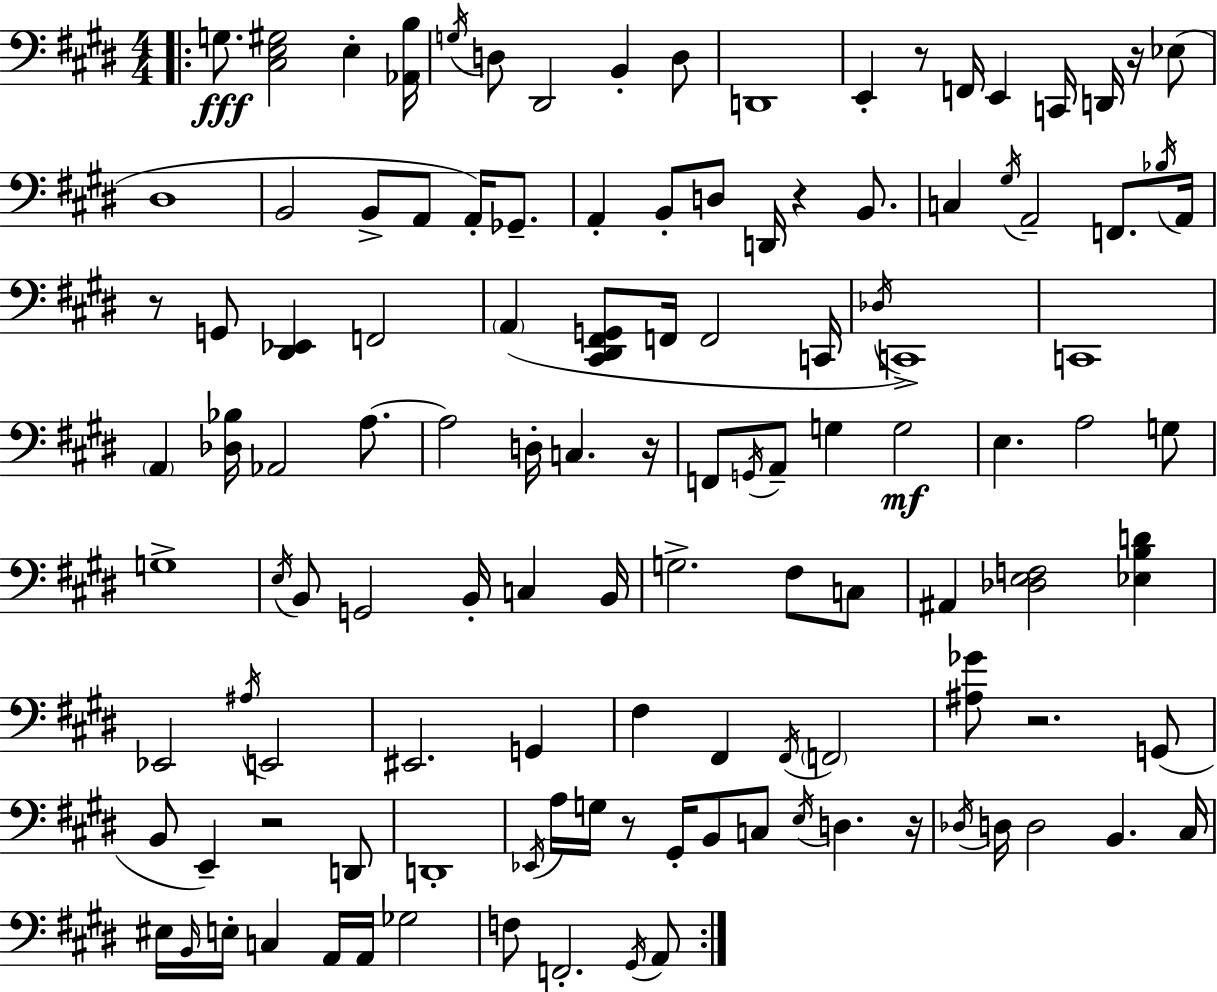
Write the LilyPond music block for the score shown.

{
  \clef bass
  \numericTimeSignature
  \time 4/4
  \key e \major
  \repeat volta 2 { \bar ".|:" g8.\fff <cis e gis>2 e4-. <aes, b>16 | \acciaccatura { g16 } d8 dis,2 b,4-. d8 | d,1 | e,4-. r8 f,16 e,4 c,16 d,16 r16 ees8( | \break dis1 | b,2 b,8-> a,8 a,16-.) ges,8.-- | a,4-. b,8-. d8 d,16 r4 b,8. | c4 \acciaccatura { gis16 } a,2-- f,8. \acciaccatura { bes16 } a,16 | \break r8 g,8 <dis, ees,>4 f,2 | \parenthesize a,4( <cis, dis, fis, g,>8 f,16 f,2 c,16 | \acciaccatura { des16 }) c,1-> | c,1 | \break \parenthesize a,4 <des bes>16 aes,2 a8.~ | a2 d16-. c4. r16 | f,8 \acciaccatura { g,16 } a,8-- g4 g2\mf | e4. a2 g8 | \break g1-> | \acciaccatura { e16 } b,8 g,2 b,16-. c4 b,16 | g2.-> fis8 c8 | ais,4 <des e f>2 <ees b d'>4 | \break ees,2 \acciaccatura { ais16 } e,2 | eis,2. g,4 | fis4 fis,4 \acciaccatura { fis,16 } \parenthesize f,2 | <ais ges'>8 r2. g,8( | \break b,8 e,4--) r2 d,8 | d,1-. | \acciaccatura { ees,16 } a16 g16 r8 gis,16-. b,8 c8 \acciaccatura { e16 } d4. r16 | \acciaccatura { des16 } d16 d2 b,4. cis16 | \break eis16 \grace { b,16 } e16-. c4 a,16 a,16 ges2 | f8 f,2.-. \acciaccatura { gis,16 } a,8 | }
}